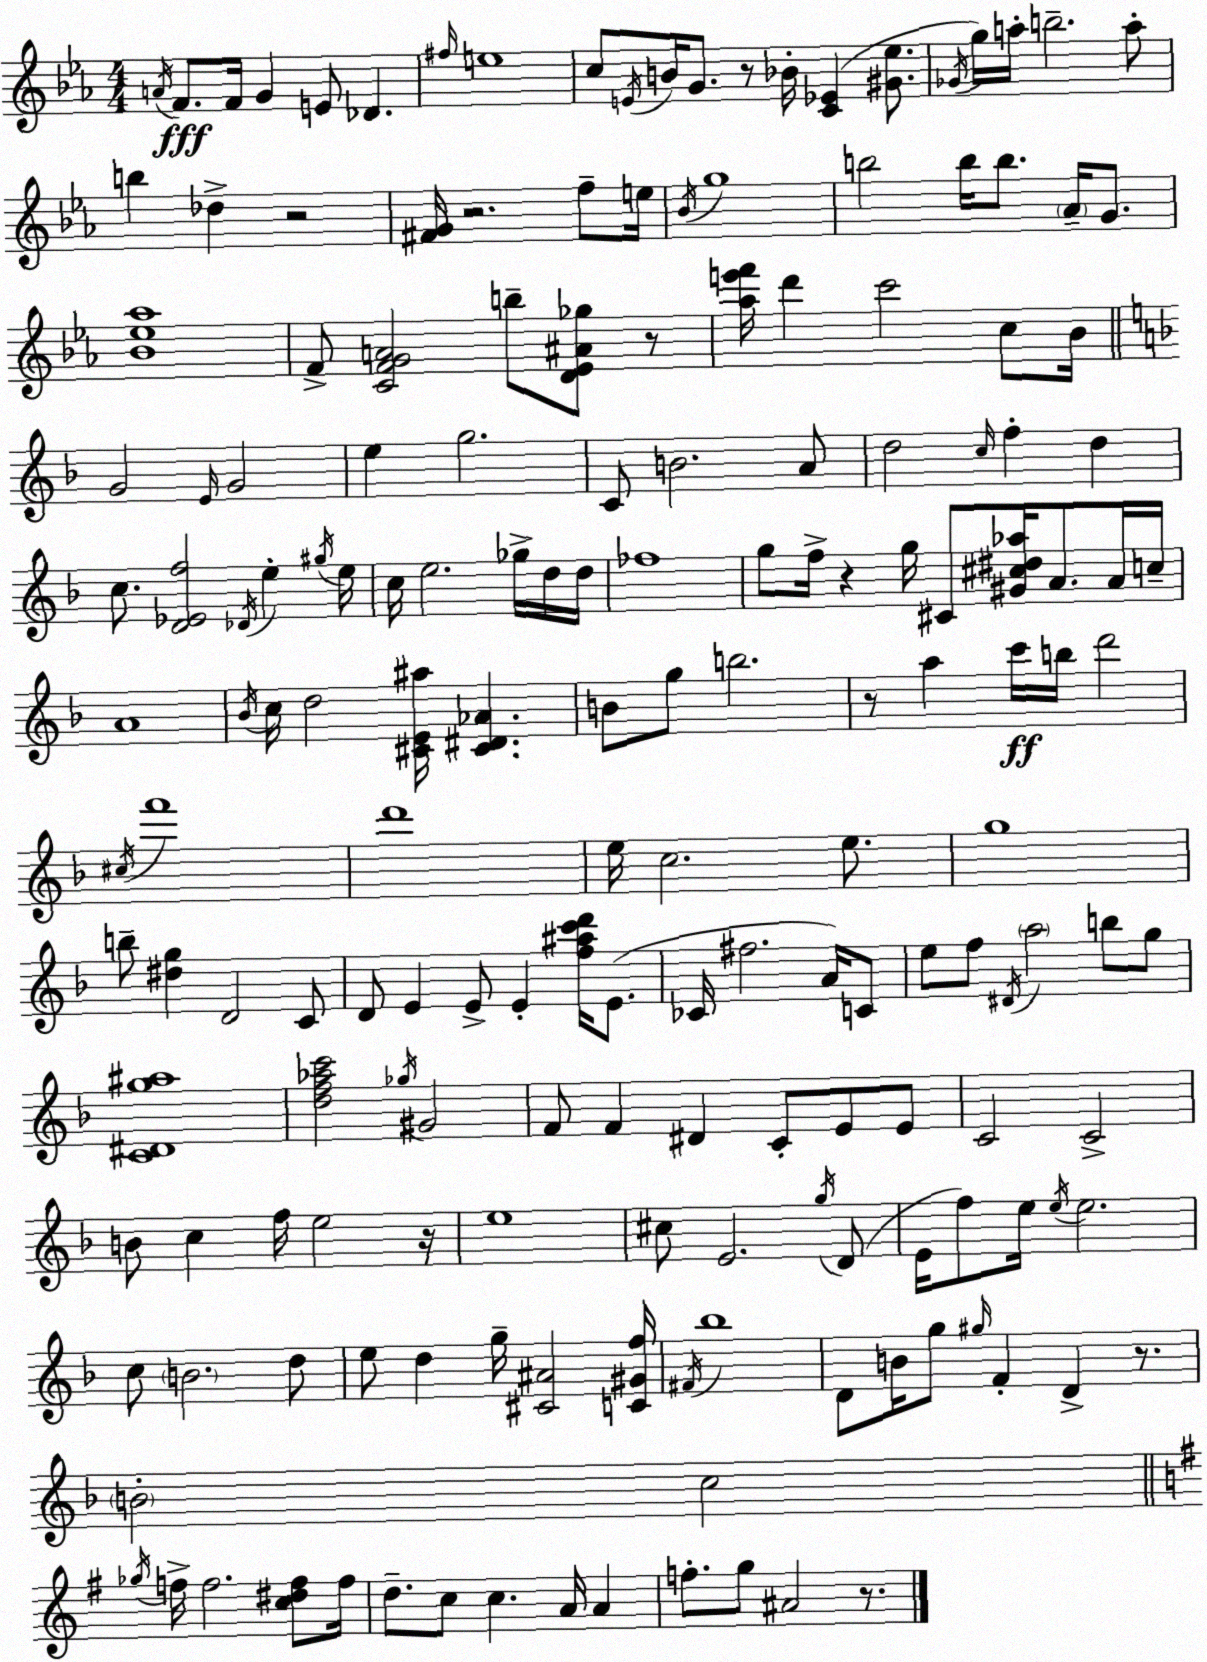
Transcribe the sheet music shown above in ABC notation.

X:1
T:
M:4/4
L:1/8
K:Cm
{/=A/2} !fff!F3/2 F/2 G2 =E _D3 | {^f/2} =e8 | c {/=E/2} =B/2 G3/2 z ._B/2 ([C_E]2 [^G_e]3/2 | {/_G/2} =g/2) .=a/2 !tenuto!=b6 .=a |
=b2 !accent!_d2 z4 | [^FG]/2 z6 !tenuto!=f =e/2 | {/B/2} g8 | =b4 =b/2 =b3/2 !tenuto!A/2 G3/2 |
[Bea]8 | !accent!F [CFG=A]4 !tenuto!=b [DE^A_g] z | [a=e'f']/2 d'2 c'4 c B/2 ||
K:F
G4 {E/2} G4 | e2 g6 | C =B6 A | d4 {c/2} .f2 d2 |
c3/2 [D_Ef]4 {/_D/2} .=e2 {/^g/2} =e/2 | c/2 e6 !accent!_g/2 d/2 d/2 | _f8 | g !accent!f/2 z2 g/2 ^C [^G^c^d_a]/2 =A3/2 =A/2 !tenuto!=c/2 |
A8 | {/B/2} c/2 d4 [^CE^a]/2 [^C^D_A]3 | =B g =b6 | z a2 !ff!c'/2 =b/2 d'4 |
{/^c/2} f'8 | d'8 | e/2 c6 e3/2 | g8 |
!tenuto!=b [^dg]2 =D4 C | D E2 !accent!E .E2 [f^ac'd']/2 (E3/2 | _C/2 ^f6 A/2) =C | e f {/^D/2} a4 =b g |
[C^Dg^a]8 | [df_ac']4 {/_g/2} ^G4 | F F2 ^D2 .C E E | C4 !accent!C4 |
=B c2 f/2 e4 z/2 | e8 | ^c E6 {/g/2} (D | E/2 f) e/2 {/e/2} e6 |
c =B6 d | e d2 !tenuto!g/2 [^C^A]4 [=C^Gf]/2 | {/^F/2} b8 | D =B/2 g {^g/2} .F2 !accent!D2 z3/2 |
.=B4 c4 ||
K:G
{/_g/2} !accent!=f/2 =f6 [c^d=f] =f/2 | !tenuto!d3/2 c c3 A/2 A2 | .=f3/2 g ^A4 z3/2 |]